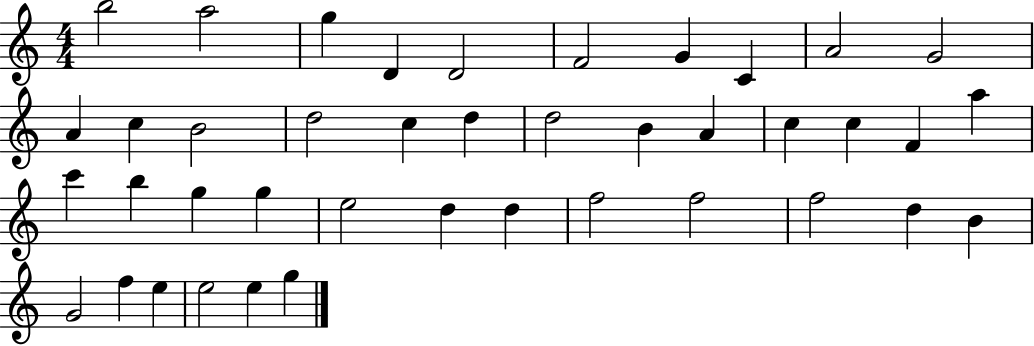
X:1
T:
M:4/4
L:1/8
K:C
b4 a4 | g2 D2 D4 | F4 G2 C2 | A4 G4 |
A2 c2 B4 | d4 c2 d2 | d4 B2 A2 | c2 c2 F2 a2 |
c'2 b2 g2 g2 | e4 d2 d2 | f4 f4 | f4 d2 B2 |
G4 f2 e2 | e4 e2 g2 |]